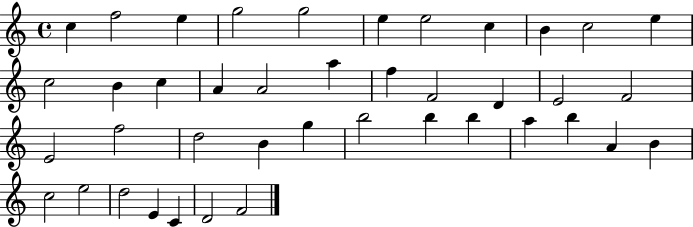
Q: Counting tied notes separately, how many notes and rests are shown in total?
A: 41